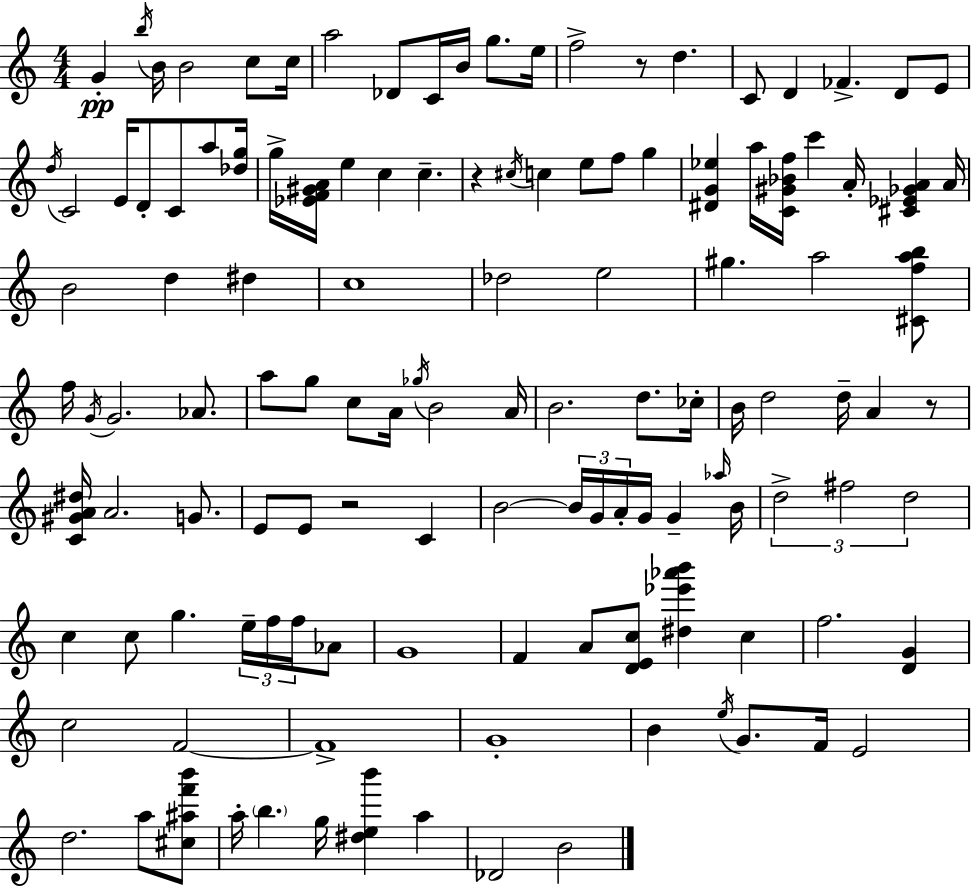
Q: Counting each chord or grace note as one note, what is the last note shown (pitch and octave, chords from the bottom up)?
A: B4